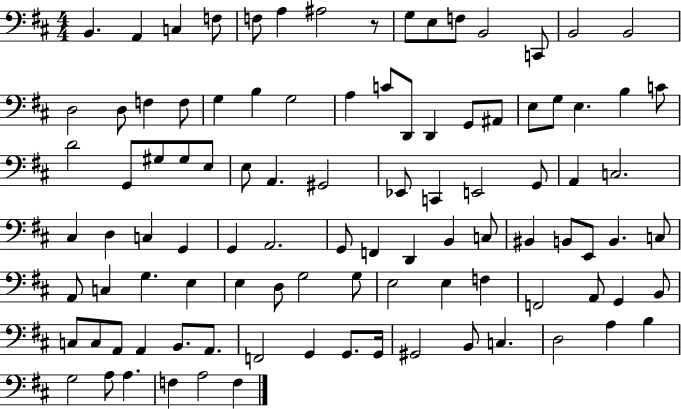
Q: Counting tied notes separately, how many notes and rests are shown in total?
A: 100